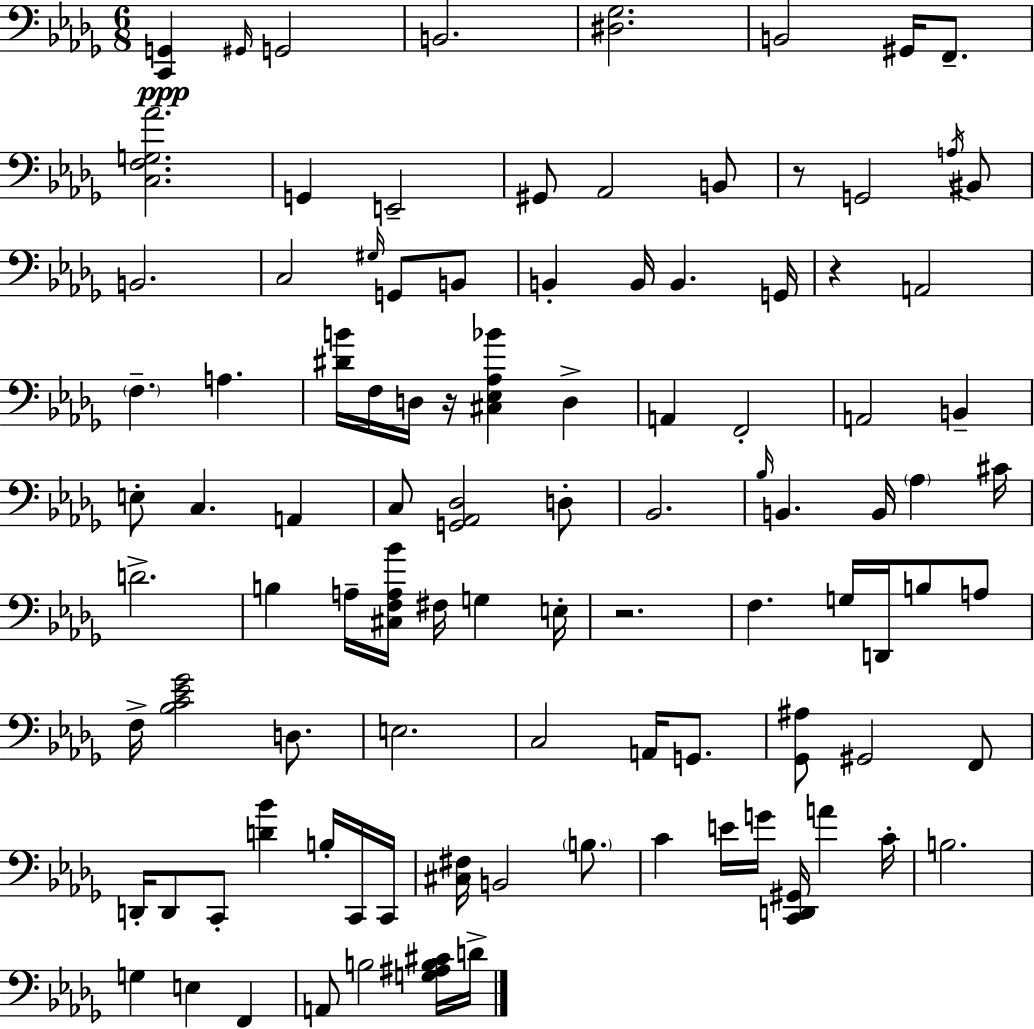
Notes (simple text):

[C2,G2]/q {G#2/s} G2/h B2/h. [D#3,Gb3]/h. B2/h G#2/s F2/e. [C3,F3,G3,Ab4]/h. G2/q E2/h G#2/e Ab2/h B2/e R/e G2/h {A3/s} B#2/e B2/h. C3/h {G#3/s} G2/e B2/e B2/q B2/s B2/q. G2/s R/q A2/h F3/q. A3/q. [D#4,B4]/s F3/s D3/s R/s [C#3,Eb3,Ab3,Bb4]/q D3/q A2/q F2/h A2/h B2/q E3/e C3/q. A2/q C3/e [G2,Ab2,Db3]/h D3/e Bb2/h. {Bb3/s} B2/q. B2/s Ab3/q C#4/s D4/h. B3/q A3/s [C#3,F3,A3,Bb4]/s F#3/s G3/q E3/s R/h. F3/q. G3/s D2/s B3/e A3/e F3/s [Bb3,C4,Eb4,Gb4]/h D3/e. E3/h. C3/h A2/s G2/e. [Gb2,A#3]/e G#2/h F2/e D2/s D2/e C2/e [D4,Bb4]/q B3/s C2/s C2/s [C#3,F#3]/s B2/h B3/e. C4/q E4/s G4/s [C2,D2,G#2]/s A4/q C4/s B3/h. G3/q E3/q F2/q A2/e B3/h [G3,A#3,B3,C#4]/s D4/s